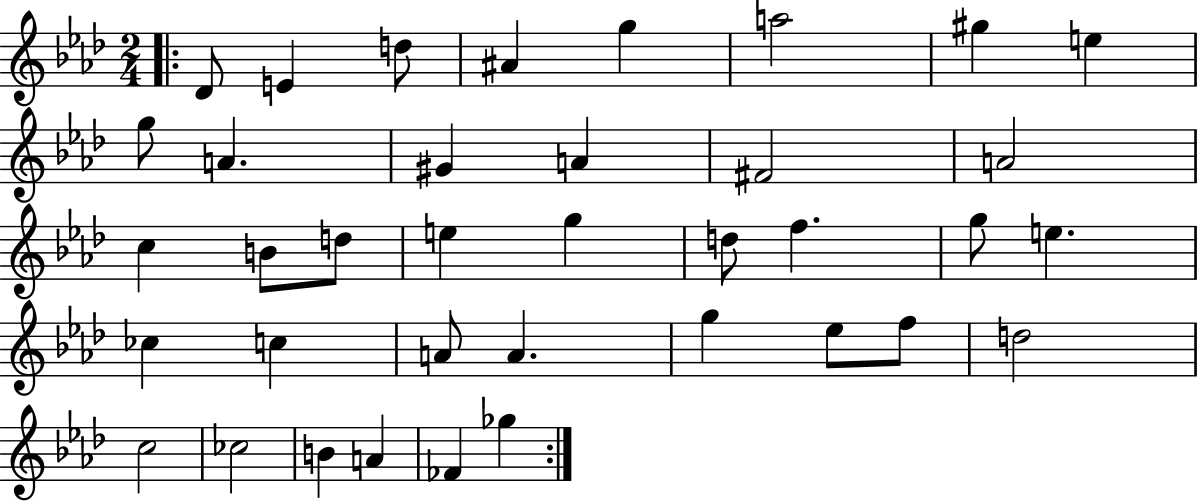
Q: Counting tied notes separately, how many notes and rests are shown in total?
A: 37